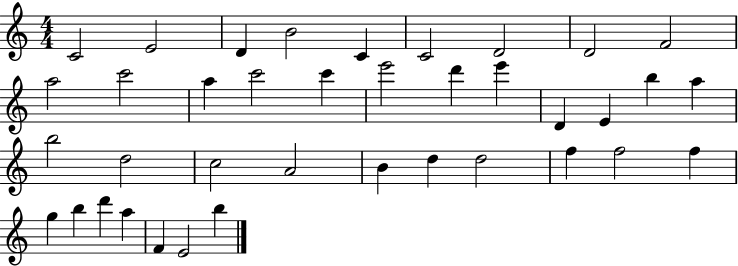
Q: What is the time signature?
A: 4/4